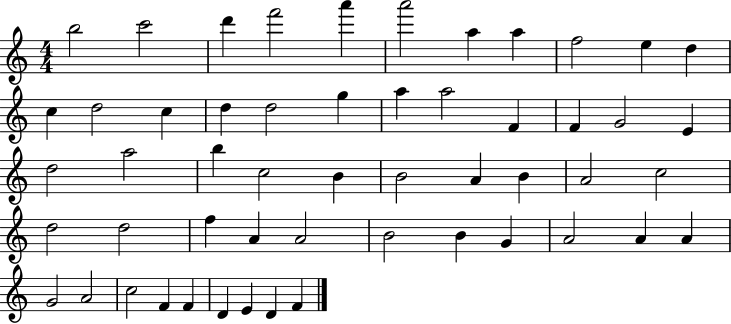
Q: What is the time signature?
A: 4/4